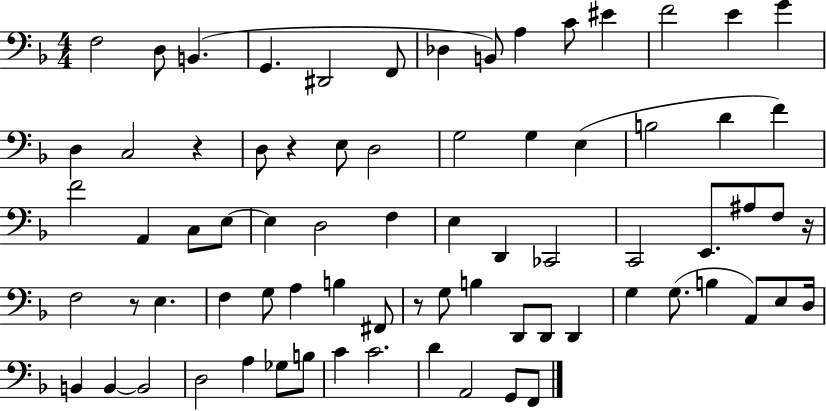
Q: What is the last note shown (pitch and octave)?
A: F2